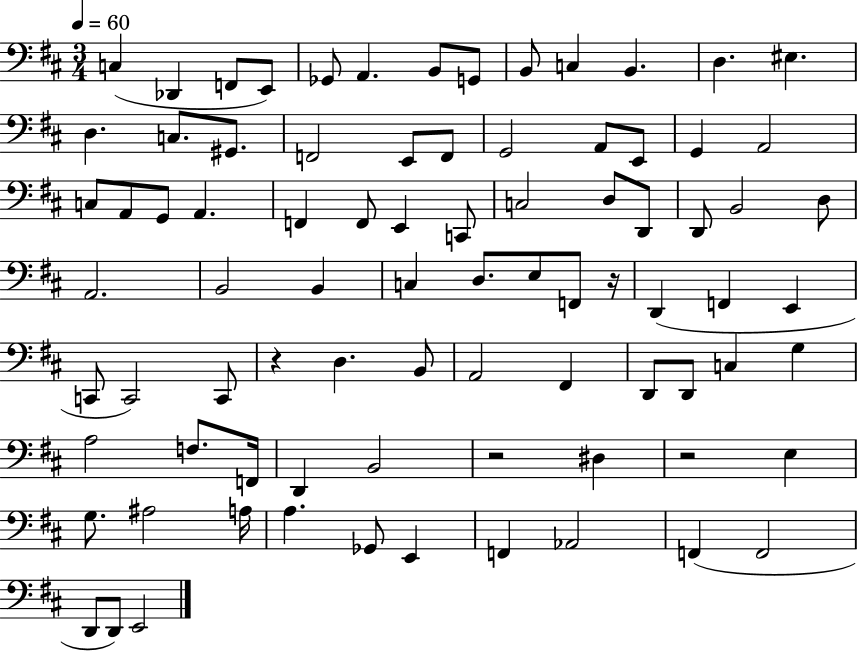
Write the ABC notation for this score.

X:1
T:
M:3/4
L:1/8
Q:1/4=60
K:D clef=bass
(=C,2 _D,,2 =F,, E,,) | _G,, A,,3 B,, =G,, | B,, =C,2 B,,3 | D,3 ^E,3 |
D,3 =C,3/2 ^G,,3/2 | =F,,4 E,, =F,, | G,,4 A,, E,, | G,,2 A,,4 |
=C, A,, G,, A,,3 | =F,,2 =F,, E,,2 =C,, | =C,4 D, D,, | D,, B,,4 D, |
A,,6 | B,,4 B,,2 | =C,2 D,3/2 E, =F,, z/2 | (D,,2 =F,,2 E,,2 |
=C,, =C,,4) =C,, | z2 D,3 B,, | A,,4 F,,2 | D,, D,, =C,2 G,2 |
A,4 =F,3/2 =F,,/2 | D,,2 B,,4 | z4 ^D,2 | z4 E,2 |
G,3/2 ^A,4 =A,/2 | A,3 _G,, E,,2 | =F,,2 _A,,4 | (=F,,2 =F,,4 |
D,, D,,) E,,4 |]